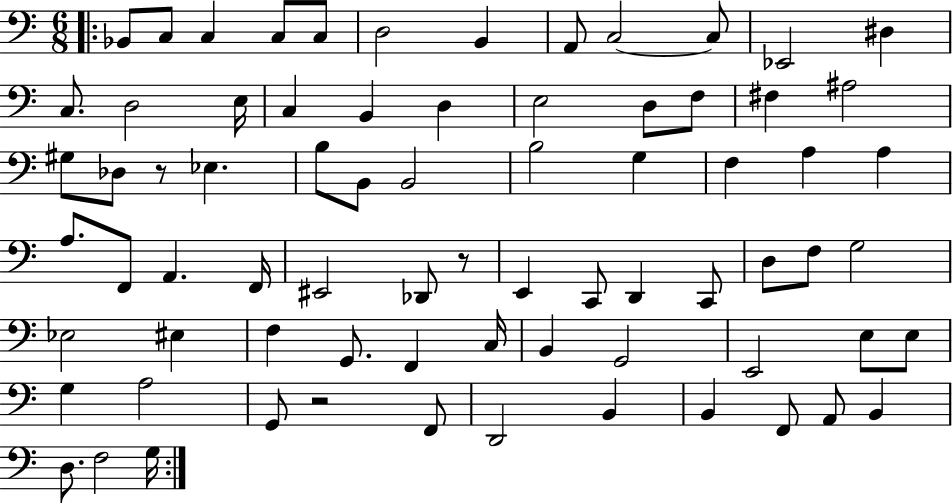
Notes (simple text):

Bb2/e C3/e C3/q C3/e C3/e D3/h B2/q A2/e C3/h C3/e Eb2/h D#3/q C3/e. D3/h E3/s C3/q B2/q D3/q E3/h D3/e F3/e F#3/q A#3/h G#3/e Db3/e R/e Eb3/q. B3/e B2/e B2/h B3/h G3/q F3/q A3/q A3/q A3/e. F2/e A2/q. F2/s E#2/h Db2/e R/e E2/q C2/e D2/q C2/e D3/e F3/e G3/h Eb3/h E#3/q F3/q G2/e. F2/q C3/s B2/q G2/h E2/h E3/e E3/e G3/q A3/h G2/e R/h F2/e D2/h B2/q B2/q F2/e A2/e B2/q D3/e. F3/h G3/s